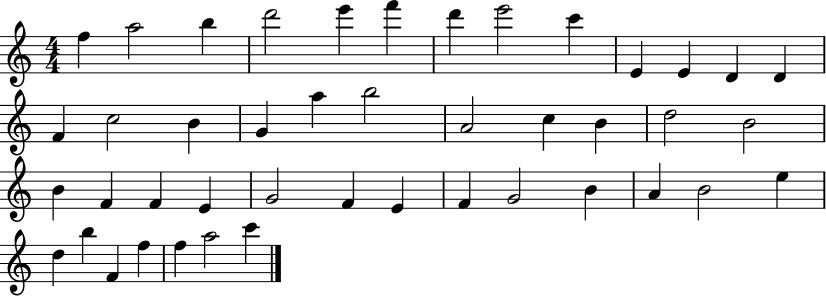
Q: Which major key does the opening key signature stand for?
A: C major